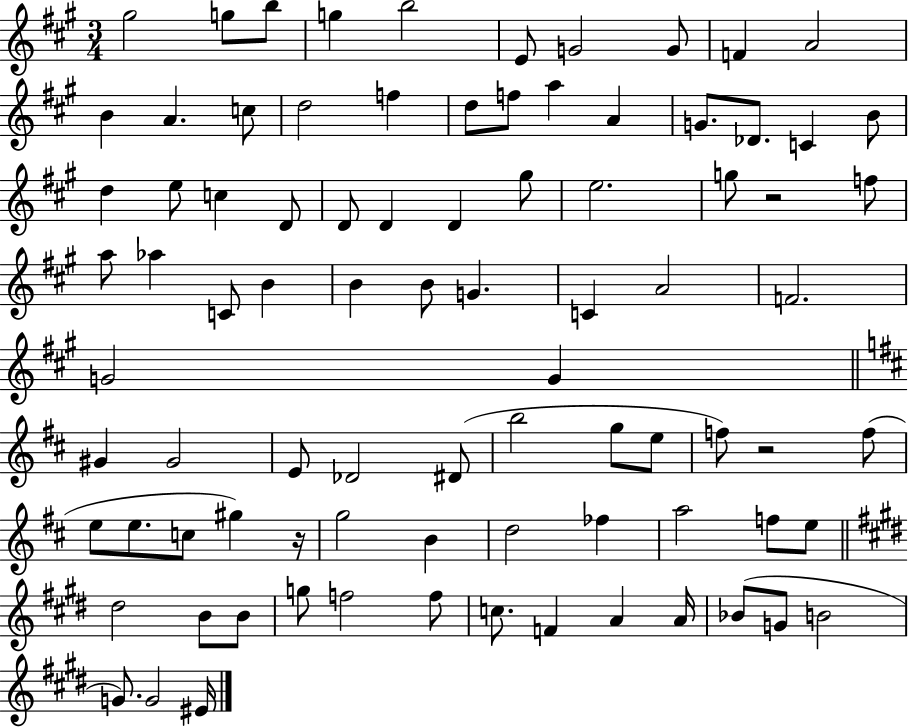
{
  \clef treble
  \numericTimeSignature
  \time 3/4
  \key a \major
  gis''2 g''8 b''8 | g''4 b''2 | e'8 g'2 g'8 | f'4 a'2 | \break b'4 a'4. c''8 | d''2 f''4 | d''8 f''8 a''4 a'4 | g'8. des'8. c'4 b'8 | \break d''4 e''8 c''4 d'8 | d'8 d'4 d'4 gis''8 | e''2. | g''8 r2 f''8 | \break a''8 aes''4 c'8 b'4 | b'4 b'8 g'4. | c'4 a'2 | f'2. | \break g'2 g'4 | \bar "||" \break \key b \minor gis'4 gis'2 | e'8 des'2 dis'8( | b''2 g''8 e''8 | f''8) r2 f''8( | \break e''8 e''8. c''8 gis''4) r16 | g''2 b'4 | d''2 fes''4 | a''2 f''8 e''8 | \break \bar "||" \break \key e \major dis''2 b'8 b'8 | g''8 f''2 f''8 | c''8. f'4 a'4 a'16 | bes'8( g'8 b'2 | \break g'8.) g'2 eis'16 | \bar "|."
}